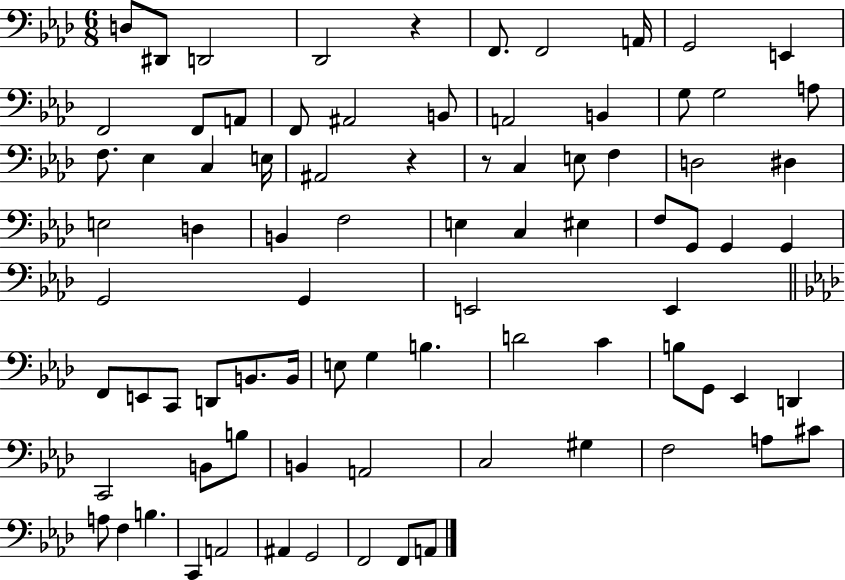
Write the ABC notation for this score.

X:1
T:
M:6/8
L:1/8
K:Ab clef=bass
=D, ^D,, =D,,4 | D,,4 z2 | F,,3/2 F,,4 =A,,/2 | G,,4 =E,,2 |
F,,4 F,, =A,, | F,, ^A,,4 =B,, | =A,,4 =B,,2 | G, G,4 =A, |
F,3/2 E,2 C,2 =E,/2 | ^A,,4 z2 | z C,2 =E, F,2 | =D,4 ^D,2 |
=E,4 =D,2 | =B,,2 F,4 | =E,2 C,2 ^E,2 | F, G,, G,,2 G,,2 |
G,,4 G,,2 | =E,,4 =E,,2 ||
K:Ab clef=bass
F,, =E,, C,, =D,, =B,,3/2 =B,,/2 | =E, G,2 =B,3 | =D4 C2 | =B, G,, E,,2 =D,,2 |
C,,4 =B,, =B, | =B,,2 =A,,4 | C,4 ^G,2 | F,4 =A, ^C |
=A, F,2 =B,3 | C,,2 =A,,4 | ^A,,2 G,,4 | F,,4 F,, =A,, |]